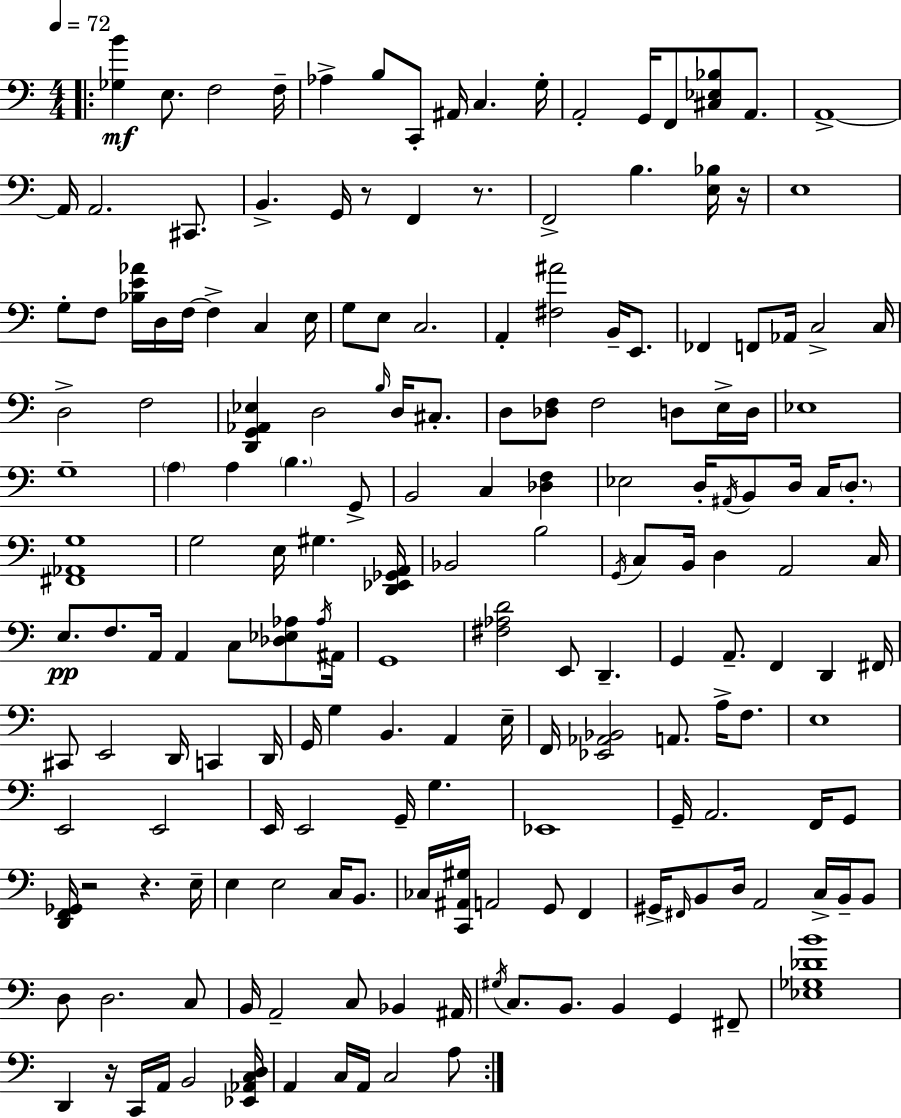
X:1
T:
M:4/4
L:1/8
Q:1/4=72
K:C clef=bass
|: !mf![_G,B]2 E,3/2 F,4 !tenuto!F,/2 | !accent!_A,2 B, .C,, ^A,,/2 C,3 .G,/2 | .A,,4 G,,/2 F,, [^C,_E,_B,] A,,3/2 | !accent!A,,8- |
A,,/2 A,,6 ^C,,3/2 | !accent!B,,3 G,,/2 z F,,2 z3/2 | !accent!F,,4 B,3 [E,_B,]/2 z/2 | E,8 |
.G, F, [_B,E_A]/2 D,/2 F,/2- !accent!F,2 C,2 E,/2 | G, E, C,6 | .A,,2 [^F,^A]4 !tenuto!B,,/2 E,,3/2 | _F,,2 =F,, _A,,/2 !accent!C,4 C,/2 |
!accent!D,4 F,4 | [D,,G,,_A,,_E,]2 D,4 {B,/2} D,/2 .^C,3/2 | D, [_D,F,] F,4 =D, !accent!E,/2 =D,/2 | _E,8 |
!tenuto!G,8 | A,2 A,2 B,3 !accent!G,, | B,,4 C,2 [_D,F,]2 | _E,4 .D,/2 {/^A,,/2} B,, D,/2 C,/2 .D,3/2 |
[^F,,_A,,G,]8 | G,4 E,/2 ^G,3 [D,,_E,,_G,,A,,]/2 | _B,,4 =B,4 | {/G,,/2} C, B,,/2 D,2 A,,4 C,/2 |
!pp!E,3/2 F,3/2 A,,/2 A,,2 C, [_D,_E,_A,] {/_A,/2} ^A,,/2 | G,,8 | [^F,_A,D]4 E,, !tenuto!D,,3 | G,,2 !tenuto!A,,3/2 F,,2 D,,2 ^F,,/2 |
^C,, E,,4 D,,/2 =C,,2 D,,/2 | G,,/2 G,2 B,,3 A,,2 !tenuto!E,/2 | F,,/2 [_E,,_A,,_B,,]4 =A,,3/2 !accent!=A,/2 F,3/2 | E,8 |
E,,4 E,,4 | E,,/2 E,,4 !tenuto!G,,/2 G,3 | _E,,8 | !tenuto!G,,/2 A,,6 F,,/2 G,, |
[D,,F,,_G,,]/2 z4 z3 !tenuto!E,/2 | E,2 E,4 C,/2 B,,3/2 | _C,/2 [=C,,^A,,^G,]/2 =A,,4 =G,, F,,2 | !accent!^G,,/2 {^F,,/2} B,, D,/2 A,,4 !accent!C,/2 !tenuto!B,,/2 B,, |
D, D,6 C, | B,,/2 !tenuto!A,,4 C, _B,,2 ^A,,/2 | {/^G,/2} C,3/2 B,,3/2 B,,2 =G,,2 !tenuto!^F,, | [_E,_G,_DB]8 |
D,,2 z/2 C,,/2 A,,/2 B,,4 [_E,,_A,,C,D,]/2 | A,,2 C,/2 A,,/2 C,4 A, :|